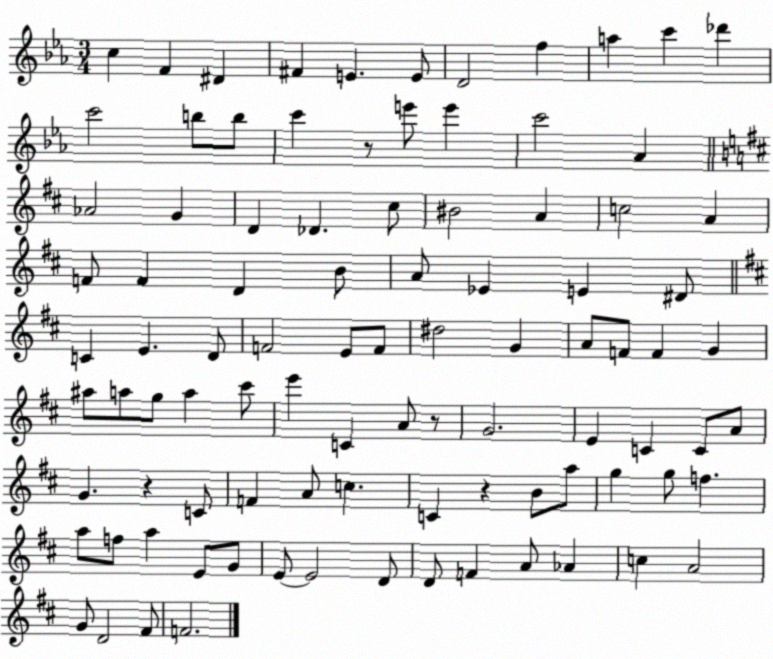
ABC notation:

X:1
T:
M:3/4
L:1/8
K:Eb
c2 F2 ^D2 | ^F2 =E3 =E | D4 f2 | =a2 c'2 _d'2 |
c'4 =b =b | c'2 z =e' =e'2 | c'4 A2 ||
K:D
_A4 G2 | D2 _D3 c | ^B4 A2 | =c4 A2 |
=F =F2 D2 B | A _E2 =E2 ^D ||
K:Bm
=C2 E3 D | =F4 E =F | ^d4 G2 | A =F =F2 G2 |
^a =a g =a2 c' | e'2 =C2 A z | G6 | E2 =C2 =C A |
G3 z2 =C | =F2 A =c3 | =C2 z2 B a | g2 g =f3 |
a =f a2 E G | E- E4 D | D =F2 A _A2 | =c2 A4 |
G D4 F | =F6 |]